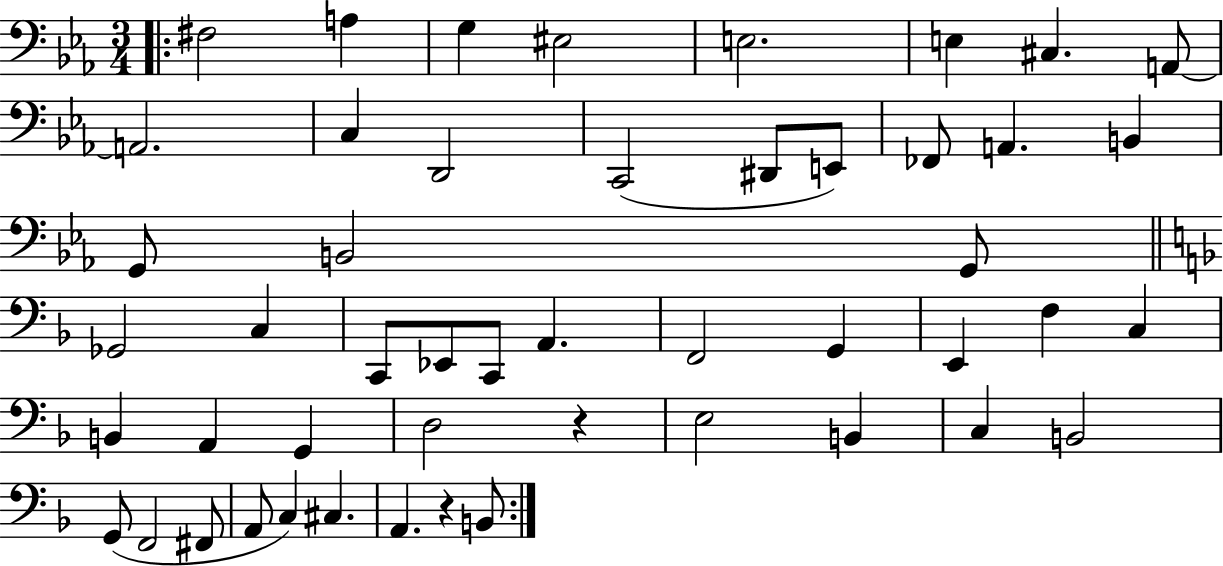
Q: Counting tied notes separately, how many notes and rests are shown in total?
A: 49